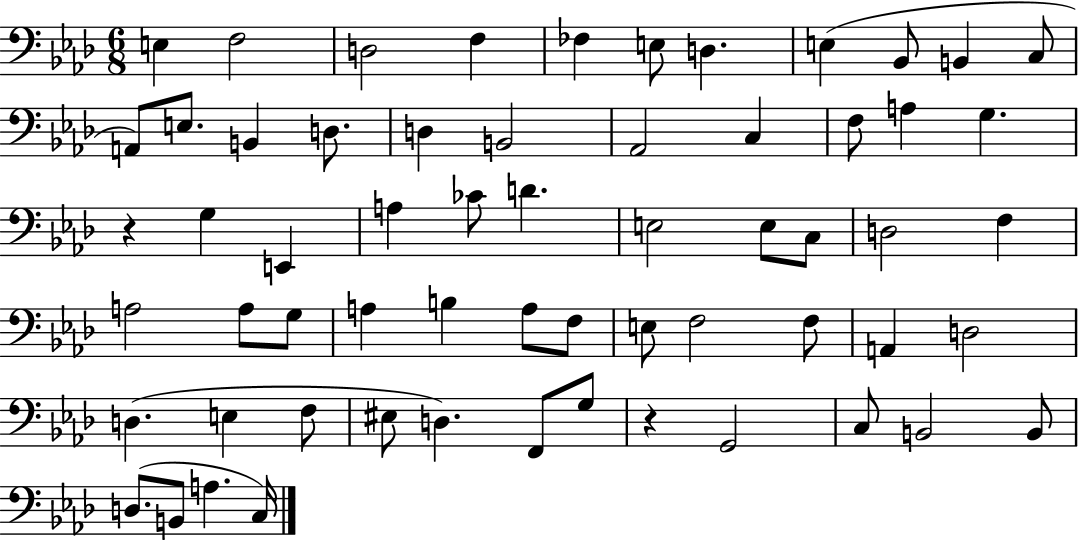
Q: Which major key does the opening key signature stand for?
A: Ab major